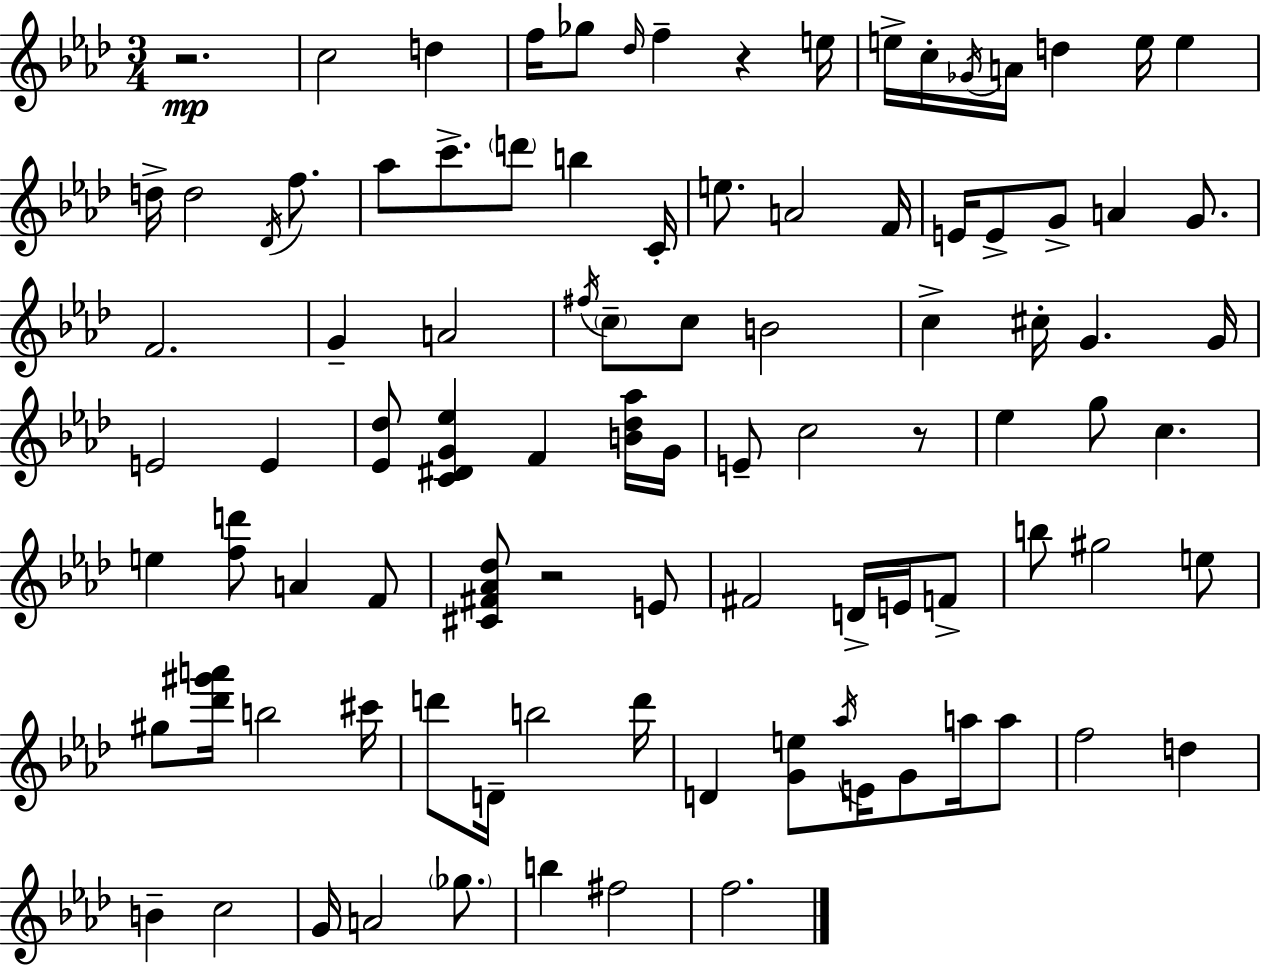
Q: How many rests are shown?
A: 4